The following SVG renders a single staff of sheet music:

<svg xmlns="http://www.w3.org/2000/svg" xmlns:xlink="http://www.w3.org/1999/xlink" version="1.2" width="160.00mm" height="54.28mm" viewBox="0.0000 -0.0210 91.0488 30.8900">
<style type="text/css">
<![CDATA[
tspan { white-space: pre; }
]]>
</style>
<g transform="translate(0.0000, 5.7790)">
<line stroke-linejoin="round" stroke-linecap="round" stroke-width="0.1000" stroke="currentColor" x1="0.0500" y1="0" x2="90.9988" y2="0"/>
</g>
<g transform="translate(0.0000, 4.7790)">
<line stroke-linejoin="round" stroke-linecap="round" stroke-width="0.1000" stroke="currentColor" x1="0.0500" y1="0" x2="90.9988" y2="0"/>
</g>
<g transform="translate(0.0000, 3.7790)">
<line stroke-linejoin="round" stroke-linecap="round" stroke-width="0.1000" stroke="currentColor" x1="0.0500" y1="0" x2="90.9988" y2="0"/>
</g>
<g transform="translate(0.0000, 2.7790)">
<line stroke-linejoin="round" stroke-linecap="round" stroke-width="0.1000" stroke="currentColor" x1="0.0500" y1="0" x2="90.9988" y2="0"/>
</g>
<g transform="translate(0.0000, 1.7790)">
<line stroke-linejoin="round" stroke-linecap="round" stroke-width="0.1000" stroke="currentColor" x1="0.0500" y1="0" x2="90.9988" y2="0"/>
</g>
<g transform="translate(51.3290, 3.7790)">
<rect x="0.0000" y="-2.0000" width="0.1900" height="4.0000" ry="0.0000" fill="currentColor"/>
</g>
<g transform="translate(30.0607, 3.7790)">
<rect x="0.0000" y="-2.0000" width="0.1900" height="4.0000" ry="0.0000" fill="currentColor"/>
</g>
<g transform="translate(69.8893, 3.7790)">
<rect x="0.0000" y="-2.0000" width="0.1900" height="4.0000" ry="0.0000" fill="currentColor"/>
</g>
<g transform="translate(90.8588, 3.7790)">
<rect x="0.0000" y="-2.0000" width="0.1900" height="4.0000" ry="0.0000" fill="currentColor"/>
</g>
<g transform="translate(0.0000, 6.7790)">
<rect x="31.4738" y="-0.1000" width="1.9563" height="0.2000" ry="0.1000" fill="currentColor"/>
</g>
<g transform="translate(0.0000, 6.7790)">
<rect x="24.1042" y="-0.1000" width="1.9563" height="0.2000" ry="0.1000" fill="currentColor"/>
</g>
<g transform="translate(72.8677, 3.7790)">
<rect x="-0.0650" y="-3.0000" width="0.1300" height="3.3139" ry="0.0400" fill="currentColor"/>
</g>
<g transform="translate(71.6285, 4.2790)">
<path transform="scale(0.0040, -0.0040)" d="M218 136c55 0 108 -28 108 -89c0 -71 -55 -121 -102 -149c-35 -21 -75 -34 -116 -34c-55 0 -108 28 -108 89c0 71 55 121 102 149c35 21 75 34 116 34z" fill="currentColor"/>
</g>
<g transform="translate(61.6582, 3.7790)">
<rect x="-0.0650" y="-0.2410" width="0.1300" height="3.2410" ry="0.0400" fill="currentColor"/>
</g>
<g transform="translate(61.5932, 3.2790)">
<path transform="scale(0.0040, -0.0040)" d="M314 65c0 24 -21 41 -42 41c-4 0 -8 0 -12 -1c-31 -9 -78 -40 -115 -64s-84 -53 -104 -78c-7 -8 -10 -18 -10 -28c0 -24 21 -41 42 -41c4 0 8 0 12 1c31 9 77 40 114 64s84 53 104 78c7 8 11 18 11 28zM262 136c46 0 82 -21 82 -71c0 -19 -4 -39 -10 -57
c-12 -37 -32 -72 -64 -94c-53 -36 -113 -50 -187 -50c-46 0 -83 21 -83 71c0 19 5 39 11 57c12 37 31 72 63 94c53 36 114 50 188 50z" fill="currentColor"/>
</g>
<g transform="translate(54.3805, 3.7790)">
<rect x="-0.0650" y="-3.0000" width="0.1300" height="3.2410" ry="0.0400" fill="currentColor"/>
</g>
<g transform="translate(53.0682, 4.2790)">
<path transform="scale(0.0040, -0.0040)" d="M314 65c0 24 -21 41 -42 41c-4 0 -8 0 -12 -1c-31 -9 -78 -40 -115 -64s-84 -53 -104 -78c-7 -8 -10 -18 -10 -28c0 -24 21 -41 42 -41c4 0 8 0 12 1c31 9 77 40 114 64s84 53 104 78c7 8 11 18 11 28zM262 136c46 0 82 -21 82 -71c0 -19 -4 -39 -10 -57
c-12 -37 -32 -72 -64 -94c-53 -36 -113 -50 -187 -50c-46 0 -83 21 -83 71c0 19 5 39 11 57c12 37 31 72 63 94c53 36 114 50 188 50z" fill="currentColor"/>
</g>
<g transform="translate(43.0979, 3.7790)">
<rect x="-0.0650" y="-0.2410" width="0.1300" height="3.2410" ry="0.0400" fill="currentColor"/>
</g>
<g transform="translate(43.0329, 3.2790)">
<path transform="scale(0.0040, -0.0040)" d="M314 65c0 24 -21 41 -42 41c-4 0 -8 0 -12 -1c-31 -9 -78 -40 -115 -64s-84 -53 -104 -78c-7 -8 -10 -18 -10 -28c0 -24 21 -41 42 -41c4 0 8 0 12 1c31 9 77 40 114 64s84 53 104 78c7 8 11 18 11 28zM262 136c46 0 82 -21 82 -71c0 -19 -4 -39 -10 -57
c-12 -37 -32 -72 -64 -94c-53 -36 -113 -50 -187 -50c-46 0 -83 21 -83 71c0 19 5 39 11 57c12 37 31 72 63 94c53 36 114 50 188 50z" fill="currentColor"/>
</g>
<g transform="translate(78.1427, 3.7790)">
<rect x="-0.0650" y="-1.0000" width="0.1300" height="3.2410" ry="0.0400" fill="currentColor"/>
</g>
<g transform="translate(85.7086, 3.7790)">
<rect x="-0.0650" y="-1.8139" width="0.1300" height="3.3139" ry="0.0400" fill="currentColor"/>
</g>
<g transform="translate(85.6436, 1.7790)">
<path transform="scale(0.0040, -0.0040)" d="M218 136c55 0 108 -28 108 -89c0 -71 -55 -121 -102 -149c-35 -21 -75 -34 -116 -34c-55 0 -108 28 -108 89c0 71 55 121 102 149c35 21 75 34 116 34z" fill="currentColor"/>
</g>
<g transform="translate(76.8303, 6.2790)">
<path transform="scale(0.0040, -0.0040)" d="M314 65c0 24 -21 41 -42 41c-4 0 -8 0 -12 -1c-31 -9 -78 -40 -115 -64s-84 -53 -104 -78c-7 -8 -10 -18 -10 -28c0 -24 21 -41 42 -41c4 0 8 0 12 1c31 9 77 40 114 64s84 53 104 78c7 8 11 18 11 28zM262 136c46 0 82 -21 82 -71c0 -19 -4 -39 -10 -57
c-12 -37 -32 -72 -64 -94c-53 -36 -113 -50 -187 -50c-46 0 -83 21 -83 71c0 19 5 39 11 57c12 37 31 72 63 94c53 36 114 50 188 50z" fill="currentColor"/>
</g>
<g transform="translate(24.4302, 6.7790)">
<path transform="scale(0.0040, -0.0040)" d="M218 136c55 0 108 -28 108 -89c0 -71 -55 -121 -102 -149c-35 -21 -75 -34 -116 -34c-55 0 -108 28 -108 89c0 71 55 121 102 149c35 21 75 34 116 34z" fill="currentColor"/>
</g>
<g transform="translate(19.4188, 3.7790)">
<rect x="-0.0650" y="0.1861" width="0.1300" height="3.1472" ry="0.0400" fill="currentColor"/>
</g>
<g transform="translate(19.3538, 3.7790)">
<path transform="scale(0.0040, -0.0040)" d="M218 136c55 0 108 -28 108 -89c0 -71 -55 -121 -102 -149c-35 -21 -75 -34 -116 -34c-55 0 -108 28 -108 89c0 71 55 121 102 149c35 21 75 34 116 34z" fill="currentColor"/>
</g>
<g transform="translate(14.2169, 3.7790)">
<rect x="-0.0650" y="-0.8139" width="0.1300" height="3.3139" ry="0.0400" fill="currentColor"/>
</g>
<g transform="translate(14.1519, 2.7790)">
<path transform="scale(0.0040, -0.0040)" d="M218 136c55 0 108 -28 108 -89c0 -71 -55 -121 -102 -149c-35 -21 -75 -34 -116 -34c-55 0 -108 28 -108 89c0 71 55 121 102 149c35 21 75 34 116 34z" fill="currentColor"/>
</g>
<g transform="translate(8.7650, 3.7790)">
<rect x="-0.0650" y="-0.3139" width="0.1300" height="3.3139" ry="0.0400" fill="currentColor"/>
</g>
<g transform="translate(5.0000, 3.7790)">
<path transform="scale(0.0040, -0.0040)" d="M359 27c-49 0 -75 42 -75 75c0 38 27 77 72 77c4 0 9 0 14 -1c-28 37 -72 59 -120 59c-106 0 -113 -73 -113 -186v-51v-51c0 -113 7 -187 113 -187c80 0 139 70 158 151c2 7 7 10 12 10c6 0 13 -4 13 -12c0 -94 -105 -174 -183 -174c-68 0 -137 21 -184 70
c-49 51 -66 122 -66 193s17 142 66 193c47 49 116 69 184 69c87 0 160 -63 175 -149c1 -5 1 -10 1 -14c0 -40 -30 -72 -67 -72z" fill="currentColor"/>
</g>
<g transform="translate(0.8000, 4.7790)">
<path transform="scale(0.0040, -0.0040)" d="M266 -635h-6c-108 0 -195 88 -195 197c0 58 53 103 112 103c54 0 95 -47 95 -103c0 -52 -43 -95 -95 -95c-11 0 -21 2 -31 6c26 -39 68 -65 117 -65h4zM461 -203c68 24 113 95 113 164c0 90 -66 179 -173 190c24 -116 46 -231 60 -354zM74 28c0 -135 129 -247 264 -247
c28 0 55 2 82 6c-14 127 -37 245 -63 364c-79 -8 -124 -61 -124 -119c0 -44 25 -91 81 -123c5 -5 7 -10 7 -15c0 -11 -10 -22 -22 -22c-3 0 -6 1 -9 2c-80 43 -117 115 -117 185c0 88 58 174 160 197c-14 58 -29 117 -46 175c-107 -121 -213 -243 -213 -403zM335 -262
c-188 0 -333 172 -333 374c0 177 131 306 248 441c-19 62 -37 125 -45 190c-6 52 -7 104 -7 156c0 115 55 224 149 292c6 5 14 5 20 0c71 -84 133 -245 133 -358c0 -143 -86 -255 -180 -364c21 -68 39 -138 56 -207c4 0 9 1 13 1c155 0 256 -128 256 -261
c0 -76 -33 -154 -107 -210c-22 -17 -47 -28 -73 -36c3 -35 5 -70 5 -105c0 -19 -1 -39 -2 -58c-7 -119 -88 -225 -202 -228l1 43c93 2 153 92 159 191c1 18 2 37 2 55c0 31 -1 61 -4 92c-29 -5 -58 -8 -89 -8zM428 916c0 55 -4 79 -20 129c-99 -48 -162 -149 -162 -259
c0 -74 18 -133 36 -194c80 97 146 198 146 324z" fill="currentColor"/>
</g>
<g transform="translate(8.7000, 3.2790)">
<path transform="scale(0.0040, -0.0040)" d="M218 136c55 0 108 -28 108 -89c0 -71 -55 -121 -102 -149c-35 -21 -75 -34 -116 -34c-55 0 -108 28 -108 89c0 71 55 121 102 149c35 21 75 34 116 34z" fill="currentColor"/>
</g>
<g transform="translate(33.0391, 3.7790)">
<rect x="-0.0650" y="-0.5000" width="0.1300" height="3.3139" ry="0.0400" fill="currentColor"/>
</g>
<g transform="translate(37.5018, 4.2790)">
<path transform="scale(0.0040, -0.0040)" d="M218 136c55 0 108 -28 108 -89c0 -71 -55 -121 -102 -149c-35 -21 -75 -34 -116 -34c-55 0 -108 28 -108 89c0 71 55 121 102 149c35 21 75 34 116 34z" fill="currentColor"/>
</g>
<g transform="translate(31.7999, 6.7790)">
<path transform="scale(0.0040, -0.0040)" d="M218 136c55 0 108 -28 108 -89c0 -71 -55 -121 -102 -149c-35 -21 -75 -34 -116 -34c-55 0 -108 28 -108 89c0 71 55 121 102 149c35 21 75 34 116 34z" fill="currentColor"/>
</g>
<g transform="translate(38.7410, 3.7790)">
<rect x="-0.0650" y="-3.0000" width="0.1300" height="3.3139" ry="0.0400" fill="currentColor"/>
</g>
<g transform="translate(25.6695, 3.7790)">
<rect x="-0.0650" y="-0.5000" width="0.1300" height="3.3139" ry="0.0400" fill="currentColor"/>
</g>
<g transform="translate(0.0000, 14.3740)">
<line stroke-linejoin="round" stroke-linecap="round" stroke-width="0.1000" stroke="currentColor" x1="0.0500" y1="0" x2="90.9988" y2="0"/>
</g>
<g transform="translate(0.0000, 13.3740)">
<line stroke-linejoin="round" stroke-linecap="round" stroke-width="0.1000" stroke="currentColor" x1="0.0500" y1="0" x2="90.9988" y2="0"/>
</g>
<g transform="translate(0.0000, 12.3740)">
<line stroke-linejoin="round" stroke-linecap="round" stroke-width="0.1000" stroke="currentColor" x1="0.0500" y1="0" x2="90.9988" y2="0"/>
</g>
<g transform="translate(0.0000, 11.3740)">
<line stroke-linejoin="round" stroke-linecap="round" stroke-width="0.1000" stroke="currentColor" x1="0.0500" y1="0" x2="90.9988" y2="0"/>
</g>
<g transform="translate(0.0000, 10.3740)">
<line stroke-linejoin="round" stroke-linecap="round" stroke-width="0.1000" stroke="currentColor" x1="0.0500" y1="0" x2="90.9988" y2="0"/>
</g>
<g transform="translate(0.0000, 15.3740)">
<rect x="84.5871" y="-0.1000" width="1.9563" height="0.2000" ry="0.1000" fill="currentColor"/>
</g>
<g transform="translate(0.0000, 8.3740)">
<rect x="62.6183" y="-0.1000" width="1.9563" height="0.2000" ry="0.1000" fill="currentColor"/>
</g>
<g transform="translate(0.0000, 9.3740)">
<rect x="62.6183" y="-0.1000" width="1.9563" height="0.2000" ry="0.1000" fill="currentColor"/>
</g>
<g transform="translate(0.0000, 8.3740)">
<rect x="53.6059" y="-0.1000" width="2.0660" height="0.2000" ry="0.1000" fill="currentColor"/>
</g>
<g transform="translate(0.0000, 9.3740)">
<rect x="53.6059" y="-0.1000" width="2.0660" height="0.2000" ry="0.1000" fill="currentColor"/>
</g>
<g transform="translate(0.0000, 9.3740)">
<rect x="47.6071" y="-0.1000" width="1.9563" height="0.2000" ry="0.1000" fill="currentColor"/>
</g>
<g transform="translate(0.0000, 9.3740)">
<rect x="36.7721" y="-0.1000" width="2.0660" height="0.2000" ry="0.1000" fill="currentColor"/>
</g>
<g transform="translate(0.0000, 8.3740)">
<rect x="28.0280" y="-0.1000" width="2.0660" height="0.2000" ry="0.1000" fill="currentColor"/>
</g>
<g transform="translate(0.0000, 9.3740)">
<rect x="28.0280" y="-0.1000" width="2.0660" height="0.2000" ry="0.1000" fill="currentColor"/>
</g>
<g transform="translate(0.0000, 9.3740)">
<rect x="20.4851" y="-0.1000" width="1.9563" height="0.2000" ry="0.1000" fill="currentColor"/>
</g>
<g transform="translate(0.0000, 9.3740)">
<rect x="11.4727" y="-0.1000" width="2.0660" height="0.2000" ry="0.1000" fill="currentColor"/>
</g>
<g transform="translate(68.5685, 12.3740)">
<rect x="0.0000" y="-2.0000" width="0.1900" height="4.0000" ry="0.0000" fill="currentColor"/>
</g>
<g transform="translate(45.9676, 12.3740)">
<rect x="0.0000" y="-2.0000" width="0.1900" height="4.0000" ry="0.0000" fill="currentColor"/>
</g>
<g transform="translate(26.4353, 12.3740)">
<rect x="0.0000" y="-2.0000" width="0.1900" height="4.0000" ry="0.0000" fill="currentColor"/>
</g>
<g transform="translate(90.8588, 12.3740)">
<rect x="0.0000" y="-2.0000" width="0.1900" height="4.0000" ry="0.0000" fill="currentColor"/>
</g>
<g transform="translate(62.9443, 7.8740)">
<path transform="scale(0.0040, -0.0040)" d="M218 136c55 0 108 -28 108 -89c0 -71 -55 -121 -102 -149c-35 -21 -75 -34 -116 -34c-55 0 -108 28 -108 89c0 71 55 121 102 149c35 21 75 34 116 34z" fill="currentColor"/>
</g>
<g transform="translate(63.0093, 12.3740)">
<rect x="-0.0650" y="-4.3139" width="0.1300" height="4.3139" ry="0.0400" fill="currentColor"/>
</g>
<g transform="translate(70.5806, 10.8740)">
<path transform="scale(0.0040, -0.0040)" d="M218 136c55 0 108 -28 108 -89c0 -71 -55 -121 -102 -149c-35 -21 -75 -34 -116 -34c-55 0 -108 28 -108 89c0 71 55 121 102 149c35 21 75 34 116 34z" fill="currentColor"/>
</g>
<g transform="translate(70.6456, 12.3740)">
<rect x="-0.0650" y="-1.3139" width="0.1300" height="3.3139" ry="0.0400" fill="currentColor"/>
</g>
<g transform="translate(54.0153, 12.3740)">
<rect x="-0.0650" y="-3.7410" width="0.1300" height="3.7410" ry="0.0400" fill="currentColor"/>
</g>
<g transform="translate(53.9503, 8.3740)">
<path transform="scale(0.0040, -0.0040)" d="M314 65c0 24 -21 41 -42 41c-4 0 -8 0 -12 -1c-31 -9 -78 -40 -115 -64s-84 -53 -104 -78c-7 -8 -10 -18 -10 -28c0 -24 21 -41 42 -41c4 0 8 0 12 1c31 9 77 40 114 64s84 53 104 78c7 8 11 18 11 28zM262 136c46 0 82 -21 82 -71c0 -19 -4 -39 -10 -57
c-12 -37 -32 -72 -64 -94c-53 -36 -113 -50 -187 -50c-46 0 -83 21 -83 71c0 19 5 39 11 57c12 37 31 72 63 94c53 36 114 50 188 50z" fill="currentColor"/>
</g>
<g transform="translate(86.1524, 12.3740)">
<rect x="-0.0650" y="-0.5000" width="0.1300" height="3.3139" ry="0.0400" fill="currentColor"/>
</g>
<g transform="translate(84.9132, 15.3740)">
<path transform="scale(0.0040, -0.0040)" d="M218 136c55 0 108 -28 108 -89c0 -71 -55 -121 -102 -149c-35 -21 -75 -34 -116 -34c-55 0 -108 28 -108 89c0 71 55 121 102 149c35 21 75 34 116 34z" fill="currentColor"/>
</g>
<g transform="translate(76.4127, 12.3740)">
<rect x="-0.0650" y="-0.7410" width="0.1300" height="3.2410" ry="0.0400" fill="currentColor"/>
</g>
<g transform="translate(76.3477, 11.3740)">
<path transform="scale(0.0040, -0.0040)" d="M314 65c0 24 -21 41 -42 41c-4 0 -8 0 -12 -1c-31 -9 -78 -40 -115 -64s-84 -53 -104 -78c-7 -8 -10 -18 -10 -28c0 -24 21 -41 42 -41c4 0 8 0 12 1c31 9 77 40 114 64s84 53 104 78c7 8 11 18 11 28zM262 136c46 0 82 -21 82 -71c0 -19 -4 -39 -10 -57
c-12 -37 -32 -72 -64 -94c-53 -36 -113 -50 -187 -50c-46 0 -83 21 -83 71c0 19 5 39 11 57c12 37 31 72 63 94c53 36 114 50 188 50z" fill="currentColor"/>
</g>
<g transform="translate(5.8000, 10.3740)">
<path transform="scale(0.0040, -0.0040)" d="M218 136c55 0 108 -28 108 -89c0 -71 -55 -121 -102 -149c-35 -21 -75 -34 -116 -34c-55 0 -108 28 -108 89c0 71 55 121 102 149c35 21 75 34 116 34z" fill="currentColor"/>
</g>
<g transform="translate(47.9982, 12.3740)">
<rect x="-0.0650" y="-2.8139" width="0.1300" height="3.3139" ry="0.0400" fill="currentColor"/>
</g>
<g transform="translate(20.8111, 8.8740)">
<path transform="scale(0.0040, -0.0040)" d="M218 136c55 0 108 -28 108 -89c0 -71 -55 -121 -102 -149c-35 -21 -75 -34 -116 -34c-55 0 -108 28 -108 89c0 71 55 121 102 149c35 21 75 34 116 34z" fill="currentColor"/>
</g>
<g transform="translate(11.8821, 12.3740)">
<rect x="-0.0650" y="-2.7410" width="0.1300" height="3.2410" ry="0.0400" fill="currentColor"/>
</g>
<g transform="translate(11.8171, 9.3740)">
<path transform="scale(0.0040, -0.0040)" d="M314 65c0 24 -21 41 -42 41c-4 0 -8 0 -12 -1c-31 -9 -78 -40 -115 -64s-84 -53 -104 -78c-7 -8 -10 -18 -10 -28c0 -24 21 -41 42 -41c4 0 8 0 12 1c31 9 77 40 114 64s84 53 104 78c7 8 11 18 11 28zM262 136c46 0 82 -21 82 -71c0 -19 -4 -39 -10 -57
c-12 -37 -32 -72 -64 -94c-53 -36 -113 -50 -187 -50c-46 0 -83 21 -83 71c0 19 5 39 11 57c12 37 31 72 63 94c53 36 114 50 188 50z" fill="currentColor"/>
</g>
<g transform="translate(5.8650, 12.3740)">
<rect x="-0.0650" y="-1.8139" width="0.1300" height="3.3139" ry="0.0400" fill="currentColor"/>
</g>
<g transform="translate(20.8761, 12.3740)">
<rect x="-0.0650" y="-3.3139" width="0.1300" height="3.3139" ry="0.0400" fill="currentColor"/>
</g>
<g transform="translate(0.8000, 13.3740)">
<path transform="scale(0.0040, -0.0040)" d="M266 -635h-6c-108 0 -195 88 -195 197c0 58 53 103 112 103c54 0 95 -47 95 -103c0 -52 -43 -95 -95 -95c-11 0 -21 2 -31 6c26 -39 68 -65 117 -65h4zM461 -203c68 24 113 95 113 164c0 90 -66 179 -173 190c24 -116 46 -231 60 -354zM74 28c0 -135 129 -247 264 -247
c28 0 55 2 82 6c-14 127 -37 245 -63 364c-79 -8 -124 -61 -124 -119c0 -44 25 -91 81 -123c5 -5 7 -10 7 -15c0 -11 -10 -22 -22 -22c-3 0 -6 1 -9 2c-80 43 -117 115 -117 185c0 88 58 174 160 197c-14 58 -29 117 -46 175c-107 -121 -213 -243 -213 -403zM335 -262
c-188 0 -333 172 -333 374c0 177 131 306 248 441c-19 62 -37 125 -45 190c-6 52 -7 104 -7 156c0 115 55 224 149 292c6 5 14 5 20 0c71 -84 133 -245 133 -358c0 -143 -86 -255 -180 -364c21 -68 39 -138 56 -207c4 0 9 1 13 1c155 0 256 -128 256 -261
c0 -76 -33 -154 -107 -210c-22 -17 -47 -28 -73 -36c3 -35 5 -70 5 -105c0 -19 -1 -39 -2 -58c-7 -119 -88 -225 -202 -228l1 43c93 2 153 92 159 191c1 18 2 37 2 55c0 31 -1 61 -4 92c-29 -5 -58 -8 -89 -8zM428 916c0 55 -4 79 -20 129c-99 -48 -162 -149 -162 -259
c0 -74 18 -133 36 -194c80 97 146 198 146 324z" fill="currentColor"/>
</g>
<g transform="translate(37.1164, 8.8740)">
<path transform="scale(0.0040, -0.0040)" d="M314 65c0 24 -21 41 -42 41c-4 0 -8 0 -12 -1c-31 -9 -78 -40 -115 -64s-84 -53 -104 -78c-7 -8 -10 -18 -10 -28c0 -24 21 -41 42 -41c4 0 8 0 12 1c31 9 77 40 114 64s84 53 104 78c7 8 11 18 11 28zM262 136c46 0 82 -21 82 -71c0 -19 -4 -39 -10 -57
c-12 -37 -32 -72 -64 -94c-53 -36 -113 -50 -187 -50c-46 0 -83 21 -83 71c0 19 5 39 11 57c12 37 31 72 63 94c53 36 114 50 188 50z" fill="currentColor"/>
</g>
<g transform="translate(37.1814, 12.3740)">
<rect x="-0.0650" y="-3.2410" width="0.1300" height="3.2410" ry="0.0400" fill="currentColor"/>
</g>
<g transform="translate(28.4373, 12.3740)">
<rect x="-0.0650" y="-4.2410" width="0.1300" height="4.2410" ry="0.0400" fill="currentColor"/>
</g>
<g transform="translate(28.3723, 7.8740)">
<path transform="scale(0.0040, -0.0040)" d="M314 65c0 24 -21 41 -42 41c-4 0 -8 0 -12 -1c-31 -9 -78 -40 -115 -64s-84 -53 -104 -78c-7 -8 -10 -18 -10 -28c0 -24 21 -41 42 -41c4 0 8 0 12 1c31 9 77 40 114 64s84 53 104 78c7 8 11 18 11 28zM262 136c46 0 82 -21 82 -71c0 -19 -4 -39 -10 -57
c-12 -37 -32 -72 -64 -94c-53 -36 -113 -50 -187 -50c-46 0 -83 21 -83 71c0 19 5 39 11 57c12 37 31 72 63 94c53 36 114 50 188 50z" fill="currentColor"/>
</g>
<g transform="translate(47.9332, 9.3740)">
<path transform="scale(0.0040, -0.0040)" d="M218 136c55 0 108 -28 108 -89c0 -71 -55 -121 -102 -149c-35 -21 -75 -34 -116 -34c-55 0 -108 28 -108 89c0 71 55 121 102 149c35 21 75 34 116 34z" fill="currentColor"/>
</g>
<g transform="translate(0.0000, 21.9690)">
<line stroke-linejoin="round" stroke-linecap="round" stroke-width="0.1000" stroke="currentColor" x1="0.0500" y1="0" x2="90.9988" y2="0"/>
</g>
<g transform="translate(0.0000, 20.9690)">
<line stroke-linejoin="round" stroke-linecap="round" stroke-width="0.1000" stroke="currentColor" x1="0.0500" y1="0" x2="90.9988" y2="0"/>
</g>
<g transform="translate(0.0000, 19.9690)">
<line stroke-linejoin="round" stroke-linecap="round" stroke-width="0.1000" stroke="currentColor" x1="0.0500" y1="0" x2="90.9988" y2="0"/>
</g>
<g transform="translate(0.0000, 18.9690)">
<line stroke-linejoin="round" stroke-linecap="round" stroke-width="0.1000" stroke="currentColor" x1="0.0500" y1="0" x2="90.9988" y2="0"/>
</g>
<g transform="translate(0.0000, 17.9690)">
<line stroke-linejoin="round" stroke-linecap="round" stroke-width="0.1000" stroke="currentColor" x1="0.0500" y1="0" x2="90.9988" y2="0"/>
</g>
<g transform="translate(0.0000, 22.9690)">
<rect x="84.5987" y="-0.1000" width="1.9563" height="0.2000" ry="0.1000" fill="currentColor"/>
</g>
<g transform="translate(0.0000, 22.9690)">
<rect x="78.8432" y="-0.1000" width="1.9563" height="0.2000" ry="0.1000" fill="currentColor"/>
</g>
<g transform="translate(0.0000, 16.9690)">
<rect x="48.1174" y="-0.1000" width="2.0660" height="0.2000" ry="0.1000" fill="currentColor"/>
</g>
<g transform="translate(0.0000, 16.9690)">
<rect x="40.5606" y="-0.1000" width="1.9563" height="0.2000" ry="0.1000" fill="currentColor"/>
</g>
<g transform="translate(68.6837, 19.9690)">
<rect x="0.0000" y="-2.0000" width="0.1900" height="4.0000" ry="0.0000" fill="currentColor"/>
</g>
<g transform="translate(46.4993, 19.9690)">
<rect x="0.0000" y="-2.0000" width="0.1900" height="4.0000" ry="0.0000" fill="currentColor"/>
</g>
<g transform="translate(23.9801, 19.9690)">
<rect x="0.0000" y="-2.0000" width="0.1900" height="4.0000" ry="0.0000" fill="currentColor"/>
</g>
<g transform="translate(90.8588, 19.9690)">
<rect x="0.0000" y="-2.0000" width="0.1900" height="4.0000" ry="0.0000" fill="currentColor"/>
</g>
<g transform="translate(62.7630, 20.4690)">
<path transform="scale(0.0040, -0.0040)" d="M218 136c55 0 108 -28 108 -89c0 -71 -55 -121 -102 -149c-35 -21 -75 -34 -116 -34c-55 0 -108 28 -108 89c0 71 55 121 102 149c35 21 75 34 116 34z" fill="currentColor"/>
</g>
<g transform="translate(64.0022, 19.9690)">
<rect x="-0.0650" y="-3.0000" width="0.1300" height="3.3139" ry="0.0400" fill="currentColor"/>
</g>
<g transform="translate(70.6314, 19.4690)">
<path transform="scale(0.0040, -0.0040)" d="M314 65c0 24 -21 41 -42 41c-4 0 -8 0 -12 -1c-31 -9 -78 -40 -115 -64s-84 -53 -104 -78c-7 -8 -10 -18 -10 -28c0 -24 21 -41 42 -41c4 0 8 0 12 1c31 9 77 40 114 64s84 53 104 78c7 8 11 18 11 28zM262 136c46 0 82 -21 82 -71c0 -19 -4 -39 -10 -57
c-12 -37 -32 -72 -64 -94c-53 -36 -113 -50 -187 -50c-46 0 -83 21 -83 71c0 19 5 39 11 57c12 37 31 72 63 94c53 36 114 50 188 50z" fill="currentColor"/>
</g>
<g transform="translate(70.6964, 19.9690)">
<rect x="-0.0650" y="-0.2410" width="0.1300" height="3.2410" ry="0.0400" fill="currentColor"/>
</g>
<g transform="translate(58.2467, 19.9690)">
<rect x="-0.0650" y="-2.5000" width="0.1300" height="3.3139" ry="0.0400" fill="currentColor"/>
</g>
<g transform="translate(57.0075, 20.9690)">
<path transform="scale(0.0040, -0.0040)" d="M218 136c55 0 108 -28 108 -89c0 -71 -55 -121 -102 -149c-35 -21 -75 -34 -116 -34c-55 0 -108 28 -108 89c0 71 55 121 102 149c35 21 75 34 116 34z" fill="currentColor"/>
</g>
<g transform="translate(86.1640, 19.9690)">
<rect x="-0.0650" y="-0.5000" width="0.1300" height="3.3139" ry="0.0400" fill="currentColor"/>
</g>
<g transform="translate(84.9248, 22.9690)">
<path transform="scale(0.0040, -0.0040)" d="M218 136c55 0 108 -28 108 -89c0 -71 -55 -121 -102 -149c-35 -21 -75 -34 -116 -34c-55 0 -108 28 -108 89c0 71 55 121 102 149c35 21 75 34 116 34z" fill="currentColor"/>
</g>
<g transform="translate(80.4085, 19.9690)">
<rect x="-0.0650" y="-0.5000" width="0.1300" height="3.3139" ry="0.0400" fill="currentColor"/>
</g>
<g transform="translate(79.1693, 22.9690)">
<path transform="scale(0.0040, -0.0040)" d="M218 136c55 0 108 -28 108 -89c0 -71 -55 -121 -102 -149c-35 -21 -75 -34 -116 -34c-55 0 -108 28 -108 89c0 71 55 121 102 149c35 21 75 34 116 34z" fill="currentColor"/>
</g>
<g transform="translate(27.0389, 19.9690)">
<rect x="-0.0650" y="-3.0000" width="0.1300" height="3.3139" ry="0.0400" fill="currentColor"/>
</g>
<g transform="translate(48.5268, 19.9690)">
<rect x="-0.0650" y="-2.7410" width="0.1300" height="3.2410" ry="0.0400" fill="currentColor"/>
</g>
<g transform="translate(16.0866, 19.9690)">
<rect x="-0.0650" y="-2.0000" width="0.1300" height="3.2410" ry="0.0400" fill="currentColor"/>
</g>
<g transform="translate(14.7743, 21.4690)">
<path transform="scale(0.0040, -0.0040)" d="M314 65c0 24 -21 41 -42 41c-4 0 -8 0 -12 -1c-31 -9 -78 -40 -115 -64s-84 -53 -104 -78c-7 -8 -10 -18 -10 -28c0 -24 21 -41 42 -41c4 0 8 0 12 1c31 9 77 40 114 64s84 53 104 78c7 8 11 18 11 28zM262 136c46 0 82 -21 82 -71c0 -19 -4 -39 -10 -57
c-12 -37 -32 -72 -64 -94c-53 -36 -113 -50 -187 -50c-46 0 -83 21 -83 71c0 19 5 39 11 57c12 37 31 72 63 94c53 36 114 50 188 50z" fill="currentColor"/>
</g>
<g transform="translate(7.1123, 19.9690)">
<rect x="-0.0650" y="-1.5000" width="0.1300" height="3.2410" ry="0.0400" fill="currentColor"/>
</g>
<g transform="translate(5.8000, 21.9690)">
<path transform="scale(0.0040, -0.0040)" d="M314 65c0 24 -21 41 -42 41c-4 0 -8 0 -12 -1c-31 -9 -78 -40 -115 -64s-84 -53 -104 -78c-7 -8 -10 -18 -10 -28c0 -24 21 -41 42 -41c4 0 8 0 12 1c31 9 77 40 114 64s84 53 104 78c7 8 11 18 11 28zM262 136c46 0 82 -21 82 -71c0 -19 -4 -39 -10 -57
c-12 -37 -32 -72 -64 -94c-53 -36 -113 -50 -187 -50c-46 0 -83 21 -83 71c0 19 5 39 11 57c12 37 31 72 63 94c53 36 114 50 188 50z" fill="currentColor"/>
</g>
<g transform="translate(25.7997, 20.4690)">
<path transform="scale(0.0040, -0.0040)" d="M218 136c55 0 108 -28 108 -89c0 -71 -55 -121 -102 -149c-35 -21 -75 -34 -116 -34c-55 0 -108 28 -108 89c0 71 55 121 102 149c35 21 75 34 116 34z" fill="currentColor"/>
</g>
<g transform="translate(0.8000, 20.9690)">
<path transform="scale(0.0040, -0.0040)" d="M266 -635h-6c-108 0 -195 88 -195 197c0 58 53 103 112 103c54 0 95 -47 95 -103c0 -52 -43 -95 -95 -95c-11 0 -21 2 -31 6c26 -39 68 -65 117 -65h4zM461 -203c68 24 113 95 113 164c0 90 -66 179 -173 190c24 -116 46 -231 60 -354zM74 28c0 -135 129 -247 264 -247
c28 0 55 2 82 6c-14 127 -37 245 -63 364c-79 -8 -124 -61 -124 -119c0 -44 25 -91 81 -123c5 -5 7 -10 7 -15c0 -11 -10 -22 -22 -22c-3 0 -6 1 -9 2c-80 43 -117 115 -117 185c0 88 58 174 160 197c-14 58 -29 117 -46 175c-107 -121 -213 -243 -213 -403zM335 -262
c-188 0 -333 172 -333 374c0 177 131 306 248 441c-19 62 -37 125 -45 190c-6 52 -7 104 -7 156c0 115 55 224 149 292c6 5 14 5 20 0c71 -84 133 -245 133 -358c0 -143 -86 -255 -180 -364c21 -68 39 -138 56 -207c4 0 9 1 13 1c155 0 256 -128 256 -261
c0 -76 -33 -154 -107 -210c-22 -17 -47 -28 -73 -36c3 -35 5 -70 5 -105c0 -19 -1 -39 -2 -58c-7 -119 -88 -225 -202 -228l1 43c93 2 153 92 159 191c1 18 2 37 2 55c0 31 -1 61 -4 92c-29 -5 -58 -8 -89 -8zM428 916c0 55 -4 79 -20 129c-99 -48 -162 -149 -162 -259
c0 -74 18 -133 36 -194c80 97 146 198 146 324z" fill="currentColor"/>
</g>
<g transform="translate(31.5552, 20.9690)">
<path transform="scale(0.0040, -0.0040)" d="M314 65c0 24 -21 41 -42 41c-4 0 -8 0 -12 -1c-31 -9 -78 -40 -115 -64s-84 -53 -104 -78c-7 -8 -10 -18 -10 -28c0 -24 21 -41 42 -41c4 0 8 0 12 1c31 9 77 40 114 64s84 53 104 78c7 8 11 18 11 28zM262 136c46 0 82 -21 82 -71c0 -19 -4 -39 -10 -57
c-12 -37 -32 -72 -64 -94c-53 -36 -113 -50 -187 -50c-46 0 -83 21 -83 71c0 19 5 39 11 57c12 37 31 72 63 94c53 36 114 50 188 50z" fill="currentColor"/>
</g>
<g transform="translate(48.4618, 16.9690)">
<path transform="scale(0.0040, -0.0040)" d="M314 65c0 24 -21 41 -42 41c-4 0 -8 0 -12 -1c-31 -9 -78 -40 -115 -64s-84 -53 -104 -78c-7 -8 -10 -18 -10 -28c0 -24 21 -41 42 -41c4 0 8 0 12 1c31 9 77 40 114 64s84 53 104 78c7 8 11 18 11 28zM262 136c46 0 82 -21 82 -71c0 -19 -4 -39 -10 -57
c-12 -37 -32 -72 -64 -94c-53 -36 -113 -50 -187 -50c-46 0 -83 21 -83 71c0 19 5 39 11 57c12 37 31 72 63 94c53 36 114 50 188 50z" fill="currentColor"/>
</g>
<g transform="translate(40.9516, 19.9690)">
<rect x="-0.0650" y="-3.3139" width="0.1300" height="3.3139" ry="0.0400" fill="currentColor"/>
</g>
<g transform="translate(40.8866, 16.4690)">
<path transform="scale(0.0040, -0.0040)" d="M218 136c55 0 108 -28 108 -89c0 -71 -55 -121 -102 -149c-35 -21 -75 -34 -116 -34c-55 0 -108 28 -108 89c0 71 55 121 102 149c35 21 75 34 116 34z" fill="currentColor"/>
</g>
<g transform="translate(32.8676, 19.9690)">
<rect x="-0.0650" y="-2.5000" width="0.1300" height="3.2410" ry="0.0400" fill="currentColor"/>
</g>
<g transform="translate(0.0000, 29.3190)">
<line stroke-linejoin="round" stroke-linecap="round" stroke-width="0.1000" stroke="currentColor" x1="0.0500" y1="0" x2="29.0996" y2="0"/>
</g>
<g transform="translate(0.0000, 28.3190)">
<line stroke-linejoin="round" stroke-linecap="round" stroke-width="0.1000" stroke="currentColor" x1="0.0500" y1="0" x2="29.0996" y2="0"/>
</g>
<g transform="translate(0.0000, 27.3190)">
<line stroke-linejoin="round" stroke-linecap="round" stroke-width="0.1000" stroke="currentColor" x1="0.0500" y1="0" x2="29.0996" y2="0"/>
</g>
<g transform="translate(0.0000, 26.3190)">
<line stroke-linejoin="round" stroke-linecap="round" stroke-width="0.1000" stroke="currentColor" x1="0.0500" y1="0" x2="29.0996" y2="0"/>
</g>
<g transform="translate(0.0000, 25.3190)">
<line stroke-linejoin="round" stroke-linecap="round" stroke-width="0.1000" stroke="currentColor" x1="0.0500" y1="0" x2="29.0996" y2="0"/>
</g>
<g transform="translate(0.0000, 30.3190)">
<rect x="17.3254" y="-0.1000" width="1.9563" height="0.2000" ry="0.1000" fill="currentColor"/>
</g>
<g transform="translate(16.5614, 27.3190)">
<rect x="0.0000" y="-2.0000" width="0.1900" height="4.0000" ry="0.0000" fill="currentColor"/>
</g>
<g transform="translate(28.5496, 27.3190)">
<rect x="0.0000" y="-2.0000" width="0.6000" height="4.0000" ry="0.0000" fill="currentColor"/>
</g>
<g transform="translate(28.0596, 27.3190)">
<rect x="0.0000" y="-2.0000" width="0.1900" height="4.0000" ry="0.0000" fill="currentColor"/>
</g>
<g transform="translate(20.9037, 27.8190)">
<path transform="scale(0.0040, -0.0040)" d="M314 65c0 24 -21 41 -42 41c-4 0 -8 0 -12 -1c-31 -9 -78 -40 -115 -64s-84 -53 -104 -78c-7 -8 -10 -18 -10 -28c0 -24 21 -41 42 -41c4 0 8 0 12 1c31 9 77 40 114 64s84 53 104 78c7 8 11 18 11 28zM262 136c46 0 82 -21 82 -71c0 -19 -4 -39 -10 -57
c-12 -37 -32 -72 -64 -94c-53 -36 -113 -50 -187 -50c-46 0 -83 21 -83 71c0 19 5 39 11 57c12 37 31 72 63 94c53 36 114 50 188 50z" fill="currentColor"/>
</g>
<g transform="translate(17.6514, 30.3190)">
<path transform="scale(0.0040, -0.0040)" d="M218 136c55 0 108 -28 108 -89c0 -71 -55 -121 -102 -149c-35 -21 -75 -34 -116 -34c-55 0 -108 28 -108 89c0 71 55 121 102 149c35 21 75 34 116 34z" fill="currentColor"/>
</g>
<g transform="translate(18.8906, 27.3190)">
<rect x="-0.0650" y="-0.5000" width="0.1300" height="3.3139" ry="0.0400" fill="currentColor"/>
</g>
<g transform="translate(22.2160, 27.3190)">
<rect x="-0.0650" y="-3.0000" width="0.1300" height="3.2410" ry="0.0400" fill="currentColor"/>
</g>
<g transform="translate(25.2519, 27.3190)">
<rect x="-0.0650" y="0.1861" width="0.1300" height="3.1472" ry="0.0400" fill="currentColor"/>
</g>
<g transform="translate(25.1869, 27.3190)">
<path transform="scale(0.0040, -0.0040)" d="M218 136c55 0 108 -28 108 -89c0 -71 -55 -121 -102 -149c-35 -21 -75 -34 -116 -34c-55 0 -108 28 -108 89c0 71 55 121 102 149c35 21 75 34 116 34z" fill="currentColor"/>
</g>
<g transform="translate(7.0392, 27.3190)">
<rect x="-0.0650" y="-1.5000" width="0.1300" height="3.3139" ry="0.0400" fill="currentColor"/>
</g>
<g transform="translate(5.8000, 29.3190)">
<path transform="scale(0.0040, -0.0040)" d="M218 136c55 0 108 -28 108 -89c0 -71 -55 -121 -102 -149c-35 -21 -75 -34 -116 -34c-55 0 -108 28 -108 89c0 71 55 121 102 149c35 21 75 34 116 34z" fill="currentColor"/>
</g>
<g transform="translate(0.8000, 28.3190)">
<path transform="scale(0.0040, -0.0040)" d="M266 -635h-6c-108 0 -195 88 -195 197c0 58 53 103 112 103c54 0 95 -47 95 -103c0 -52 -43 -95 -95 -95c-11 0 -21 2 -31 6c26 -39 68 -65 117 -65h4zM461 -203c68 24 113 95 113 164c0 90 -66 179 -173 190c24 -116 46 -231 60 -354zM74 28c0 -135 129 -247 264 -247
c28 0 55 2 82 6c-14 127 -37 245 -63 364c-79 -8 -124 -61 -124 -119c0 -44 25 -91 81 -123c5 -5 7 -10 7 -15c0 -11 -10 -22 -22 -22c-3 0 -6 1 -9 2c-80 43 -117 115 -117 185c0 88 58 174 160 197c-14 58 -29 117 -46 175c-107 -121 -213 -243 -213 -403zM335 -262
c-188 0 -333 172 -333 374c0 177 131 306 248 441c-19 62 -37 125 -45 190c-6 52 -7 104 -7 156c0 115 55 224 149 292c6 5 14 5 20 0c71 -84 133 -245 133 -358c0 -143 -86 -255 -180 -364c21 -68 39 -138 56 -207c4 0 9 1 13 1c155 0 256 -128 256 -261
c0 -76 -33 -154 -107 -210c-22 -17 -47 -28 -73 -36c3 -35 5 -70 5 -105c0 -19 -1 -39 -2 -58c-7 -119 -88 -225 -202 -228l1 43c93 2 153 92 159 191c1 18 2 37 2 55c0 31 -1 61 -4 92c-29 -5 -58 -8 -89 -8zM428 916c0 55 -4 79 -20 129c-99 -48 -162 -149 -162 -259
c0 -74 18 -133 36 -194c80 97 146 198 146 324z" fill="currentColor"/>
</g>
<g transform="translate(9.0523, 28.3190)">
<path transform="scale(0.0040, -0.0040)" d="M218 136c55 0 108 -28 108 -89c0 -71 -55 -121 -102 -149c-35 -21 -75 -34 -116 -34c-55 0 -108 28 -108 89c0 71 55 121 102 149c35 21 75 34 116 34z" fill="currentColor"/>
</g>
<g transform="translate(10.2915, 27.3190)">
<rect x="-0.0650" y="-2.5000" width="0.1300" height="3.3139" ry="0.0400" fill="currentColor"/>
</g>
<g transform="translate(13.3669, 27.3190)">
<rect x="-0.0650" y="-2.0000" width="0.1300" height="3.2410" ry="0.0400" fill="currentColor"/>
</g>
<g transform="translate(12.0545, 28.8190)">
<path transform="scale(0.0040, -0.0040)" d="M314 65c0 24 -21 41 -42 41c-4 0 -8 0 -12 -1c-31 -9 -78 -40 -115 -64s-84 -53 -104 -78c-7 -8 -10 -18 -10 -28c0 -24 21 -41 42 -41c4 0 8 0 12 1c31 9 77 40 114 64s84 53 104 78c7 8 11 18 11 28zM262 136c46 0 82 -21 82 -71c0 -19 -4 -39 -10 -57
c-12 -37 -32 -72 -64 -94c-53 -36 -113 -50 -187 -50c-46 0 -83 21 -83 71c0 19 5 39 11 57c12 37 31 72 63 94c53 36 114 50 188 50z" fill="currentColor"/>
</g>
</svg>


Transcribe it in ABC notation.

X:1
T:
M:C
L:1/8
K:C
c2 d2 B2 C2 | C2 A2 c4 | A4 c4 | A2 D4 f2 |
f2 a4 b2 | d'4 b4 | a2 c'4 d'2 | e2 d4 C2 |
E4 F4 | A2 G4 b2 | a4 G2 A2 | c4 C2 C2 |
E2 G2 F4 | C2 A4 B2 |]